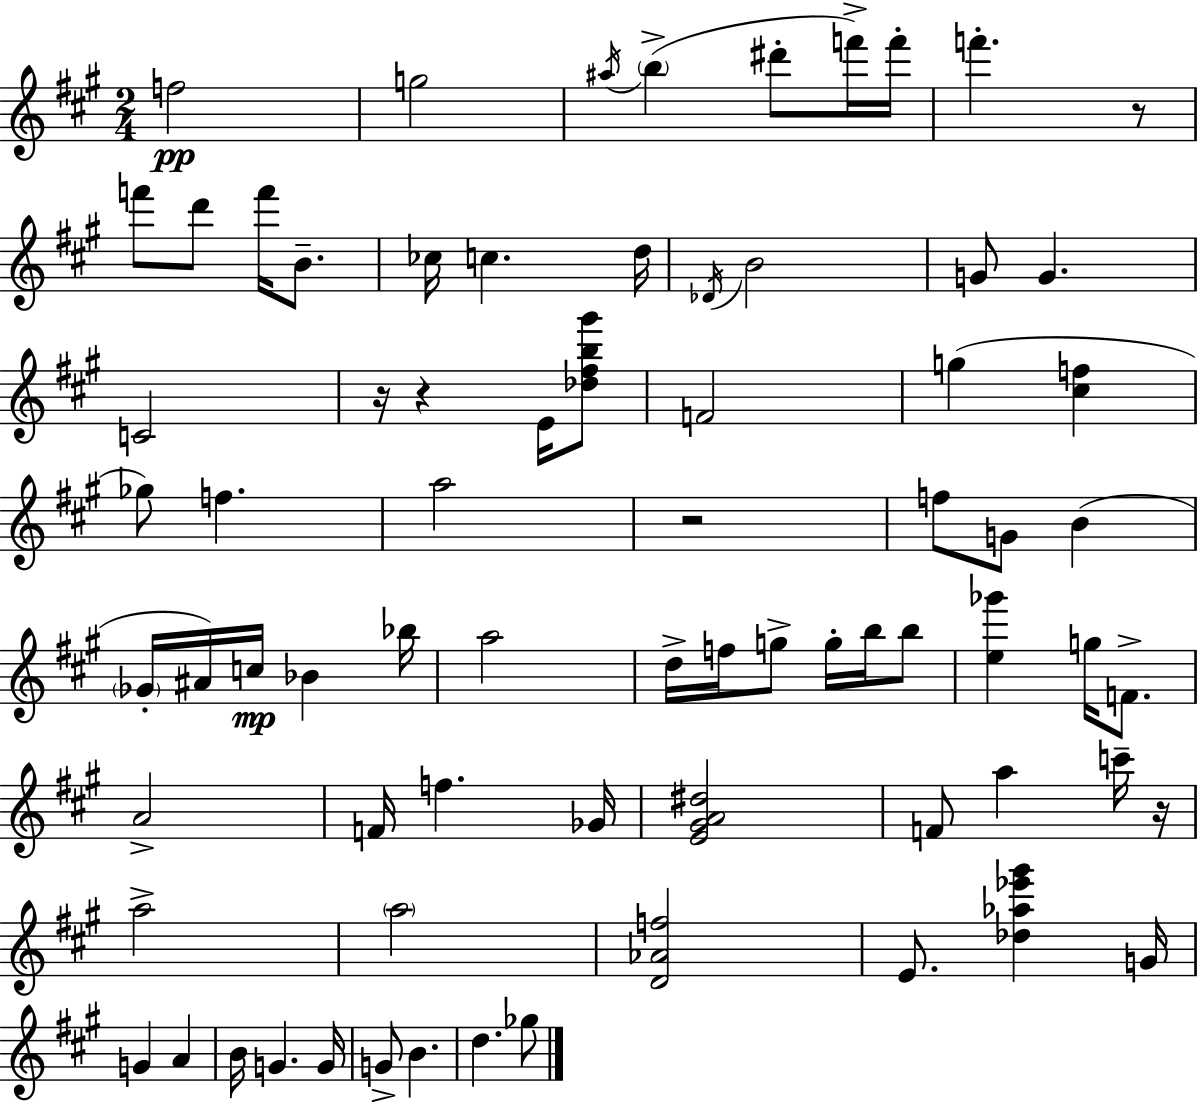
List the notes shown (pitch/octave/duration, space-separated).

F5/h G5/h {A#5/s} B5/q D#6/e F6/s F6/s F6/q. R/e F6/e D6/e F6/s B4/e. Cb5/s C5/q. D5/s {Db4/s} B4/h G4/e G4/q. C4/h R/s R/q E4/s [Db5,F#5,B5,G#6]/e F4/h G5/q [C#5,F5]/q Gb5/e F5/q. A5/h R/h F5/e G4/e B4/q Gb4/s A#4/s C5/s Bb4/q Bb5/s A5/h D5/s F5/s G5/e G5/s B5/s B5/e [E5,Gb6]/q G5/s F4/e. A4/h F4/s F5/q. Gb4/s [E4,G#4,A4,D#5]/h F4/e A5/q C6/s R/s A5/h A5/h [D4,Ab4,F5]/h E4/e. [Db5,Ab5,Eb6,G#6]/q G4/s G4/q A4/q B4/s G4/q. G4/s G4/e B4/q. D5/q. Gb5/e